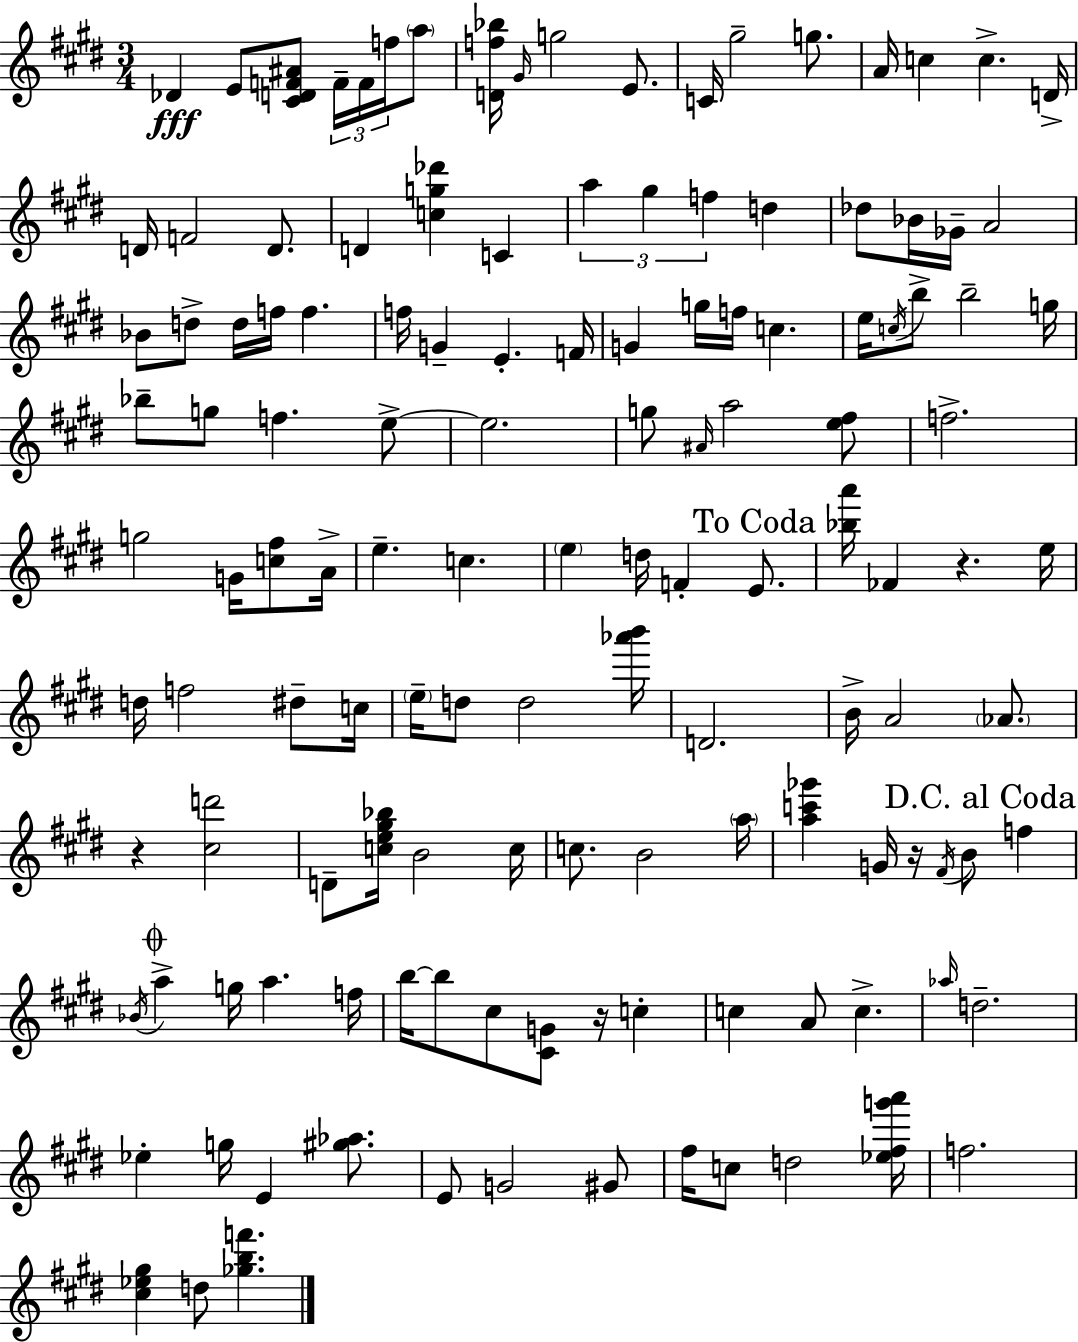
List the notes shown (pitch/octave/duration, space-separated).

Db4/q E4/e [C#4,D4,F4,A#4]/e 3(F4/s F4/s F5/s) A5/e [D4,F5,Bb5]/s {G#4/s} G5/h E4/e. C4/s G#5/h G5/e. A4/s C5/q C5/q. D4/s D4/s F4/h D4/e. D4/q [C5,G5,Db6]/q C4/q 3(A5/q G#5/q F5/q) D5/q Db5/e Bb4/s Gb4/s A4/h Bb4/e D5/e D5/s F5/s F5/q. F5/s G4/q E4/q. F4/s G4/q G5/s F5/s C5/q. E5/s {C5/s} B5/e B5/h G5/s Bb5/e G5/e F5/q. E5/e E5/h. G5/e {A#4/s} A5/h [E5,F#5]/e F5/h. G5/h G4/s [C5,F#5]/e A4/s E5/q. C5/q. E5/q D5/s F4/q E4/e. [Bb5,A6]/s Fb4/q R/q. E5/s D5/s F5/h D#5/e C5/s E5/s D5/e D5/h [Ab6,B6]/s D4/h. B4/s A4/h Ab4/e. R/q [C#5,D6]/h D4/e [C5,E5,G#5,Bb5]/s B4/h C5/s C5/e. B4/h A5/s [A5,C6,Gb6]/q G4/s R/s {F#4/s} B4/e F5/q {Bb4/s} A5/q G5/s A5/q. F5/s B5/s B5/e C#5/e [C#4,G4]/e R/s C5/q C5/q A4/e C5/q. {Ab5/s} D5/h. Eb5/q G5/s E4/q [G#5,Ab5]/e. E4/e G4/h G#4/e F#5/s C5/e D5/h [Eb5,F#5,G6,A6]/s F5/h. [C#5,Eb5,G#5]/q D5/e [Gb5,B5,F6]/q.